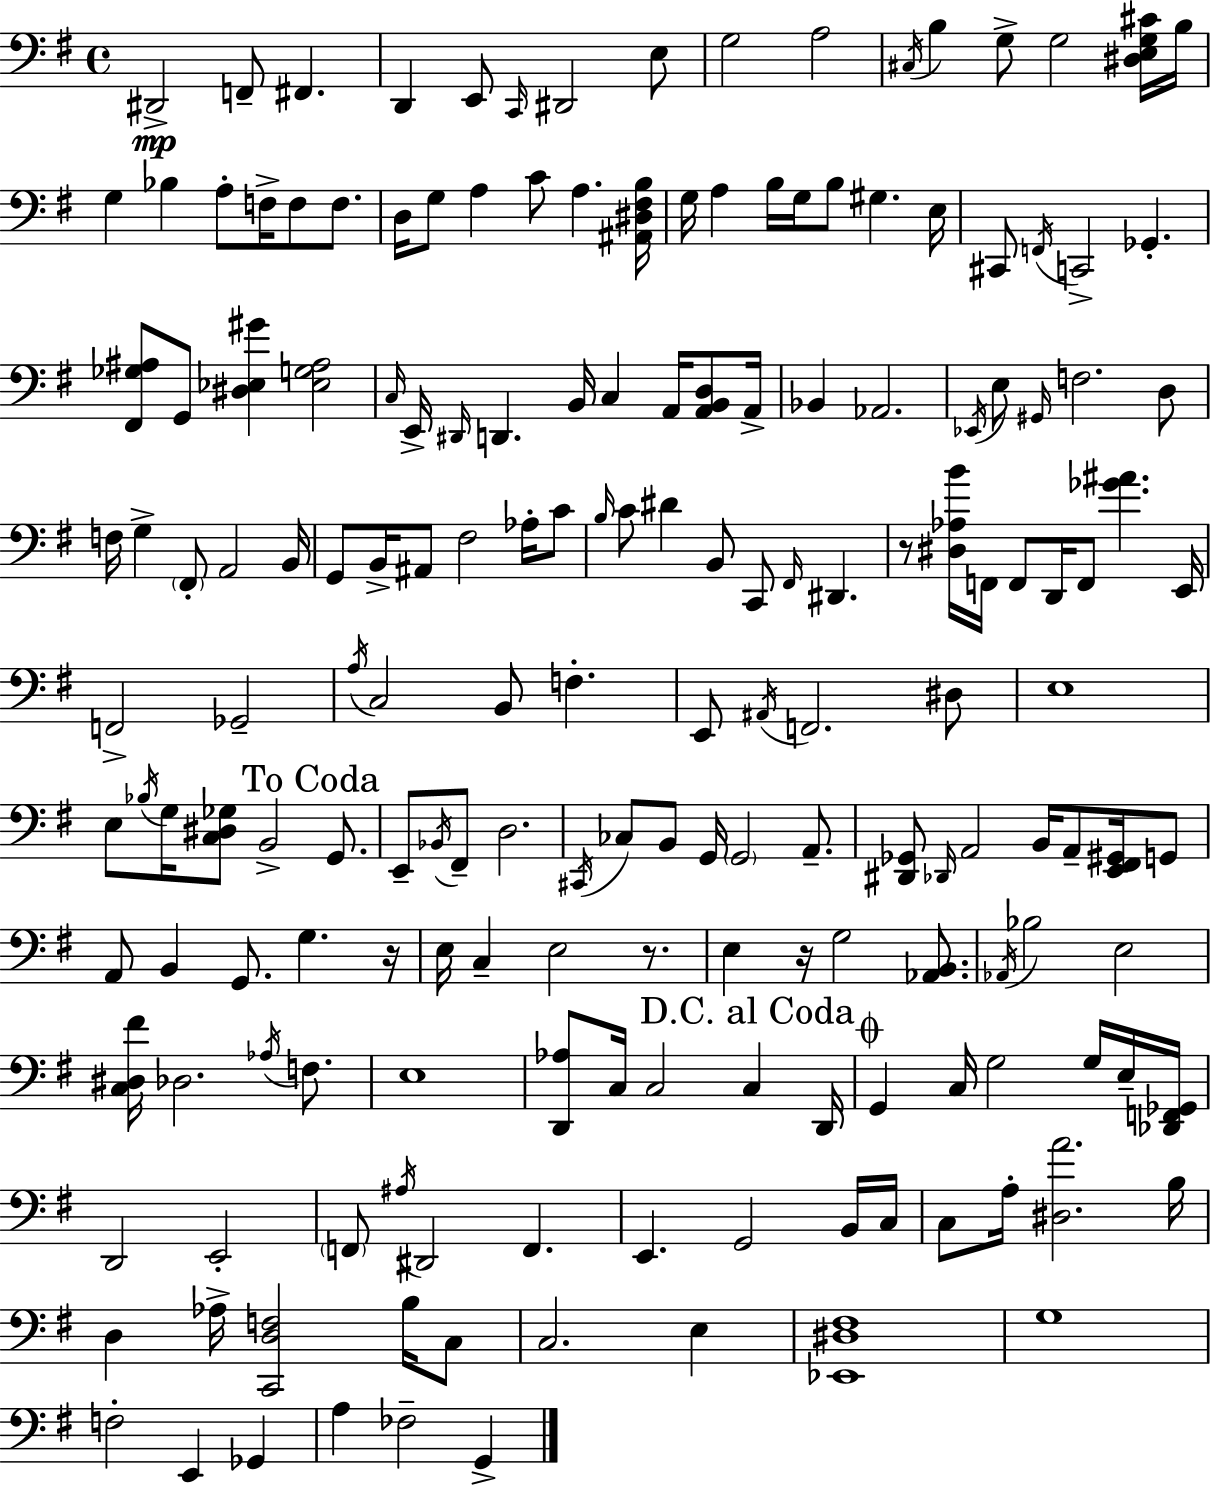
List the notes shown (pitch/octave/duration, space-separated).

D#2/h F2/e F#2/q. D2/q E2/e {C2/s} D#2/h E3/e G3/h A3/h {C#3/s} B3/q G3/e G3/h [D#3,E3,G3,C#4]/s B3/s G3/q Bb3/q A3/e F3/s F3/e F3/e. D3/s G3/e A3/q C4/e A3/q. [A#2,D#3,F#3,B3]/s G3/s A3/q B3/s G3/s B3/e G#3/q. E3/s C#2/e {F2/s} C2/h Gb2/q. [F#2,Gb3,A#3]/e G2/e [D#3,Eb3,G#4]/q [Eb3,G3,A#3]/h {C3/s} E2/s {D#2/s} D2/q. B2/s C3/q A2/s [A2,B2,D3]/e A2/s Bb2/q Ab2/h. {Eb2/s} E3/e {G#2/s} F3/h. D3/e F3/s G3/q F#2/e A2/h B2/s G2/e B2/s A#2/e F#3/h Ab3/s C4/e {B3/s} C4/e D#4/q B2/e C2/e {F#2/s} D#2/q. R/e [D#3,Ab3,B4]/s F2/s F2/e D2/s F2/e [Gb4,A#4]/q. E2/s F2/h Gb2/h {A3/s} C3/h B2/e F3/q. E2/e {A#2/s} F2/h. D#3/e E3/w E3/e {Bb3/s} G3/s [C3,D#3,Gb3]/e B2/h G2/e. E2/e {Bb2/s} F#2/e D3/h. {C#2/s} Cb3/e B2/e G2/s G2/h A2/e. [D#2,Gb2]/e {Db2/s} A2/h B2/s A2/e [E2,F#2,G#2]/s G2/e A2/e B2/q G2/e. G3/q. R/s E3/s C3/q E3/h R/e. E3/q R/s G3/h [Ab2,B2]/e. {Ab2/s} Bb3/h E3/h [C3,D#3,F#4]/s Db3/h. {Ab3/s} F3/e. E3/w [D2,Ab3]/e C3/s C3/h C3/q D2/s G2/q C3/s G3/h G3/s E3/s [Db2,F2,Gb2]/s D2/h E2/h F2/e {A#3/s} D#2/h F2/q. E2/q. G2/h B2/s C3/s C3/e A3/s [D#3,A4]/h. B3/s D3/q Ab3/s [C2,D3,F3]/h B3/s C3/e C3/h. E3/q [Eb2,D#3,F#3]/w G3/w F3/h E2/q Gb2/q A3/q Fb3/h G2/q